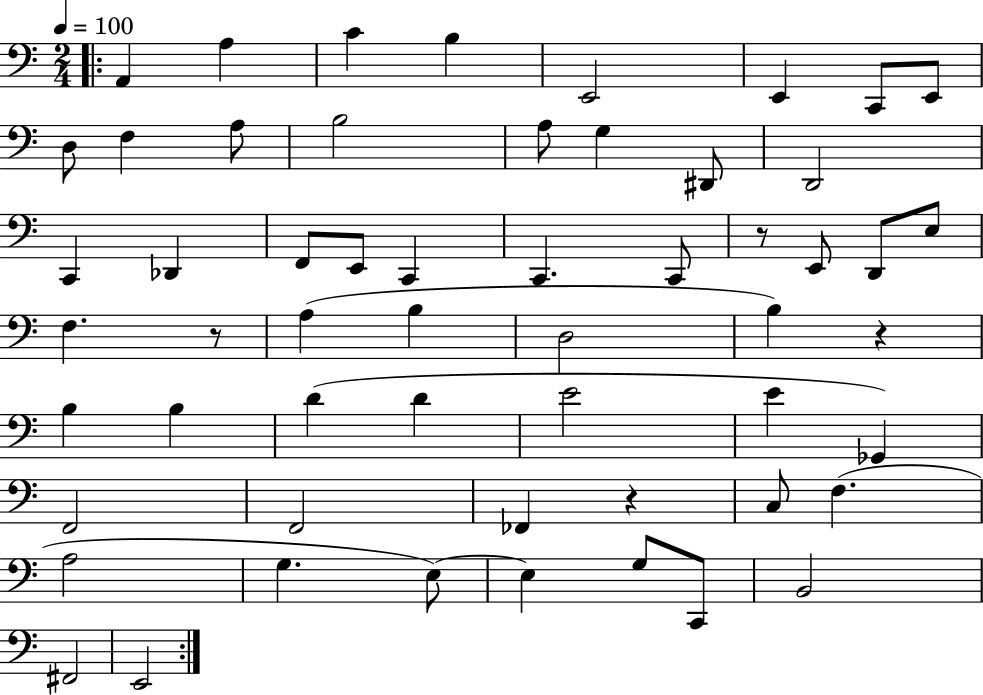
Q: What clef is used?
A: bass